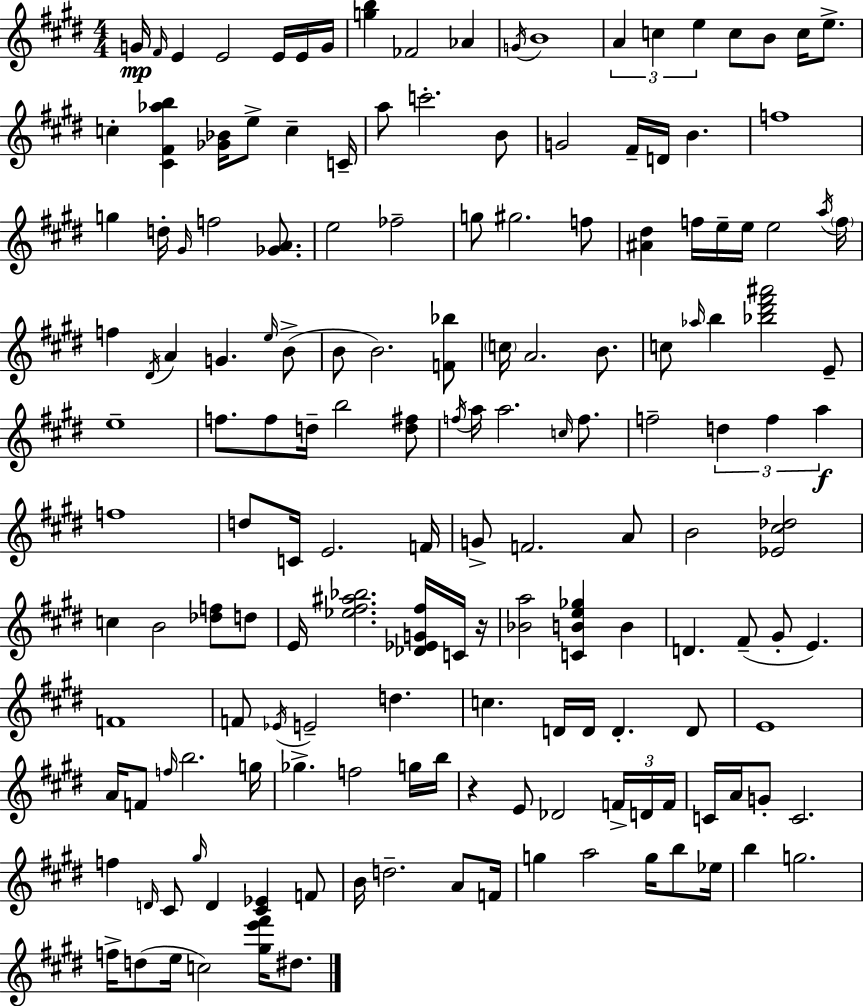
G4/s {F#4/s} E4/q E4/h E4/s E4/s G4/s [G5,B5]/q Fb4/h Ab4/q {G4/s} B4/w 3(A4/q C5/q E5/q) C5/e B4/e C5/s E5/e. C5/q [C#4,F#4,Ab5,B5]/q [Gb4,Bb4]/s E5/e C5/q C4/s A5/e C6/h. B4/e G4/h F#4/s D4/s B4/q. F5/w G5/q D5/s {G#4/s} F5/h [Gb4,A4]/e. E5/h Fb5/h G5/e G#5/h. F5/e [A#4,D#5]/q F5/s E5/s E5/s E5/h {A5/s} F5/s F5/q {D#4/s} A4/q G4/q. {E5/s} B4/e B4/e B4/h. [F4,Bb5]/e C5/s A4/h. B4/e. C5/e {Ab5/s} B5/q [Bb5,D#6,F#6,A#6]/h E4/e E5/w F5/e. F5/e D5/s B5/h [D5,F#5]/e {F5/s} A5/s A5/h. {C5/s} F5/e. F5/h 3(D5/q F5/q A5/q) F5/w D5/e C4/s E4/h. F4/s G4/e F4/h. A4/e B4/h [Eb4,C#5,Db5]/h C5/q B4/h [Db5,F5]/e D5/e E4/s [Eb5,F#5,A#5,Bb5]/h. [Db4,Eb4,G4,F#5]/s C4/s R/s [Bb4,A5]/h [C4,B4,E5,Gb5]/q B4/q D4/q. F#4/e G#4/e E4/q. F4/w F4/e {Eb4/s} E4/h D5/q. C5/q. D4/s D4/s D4/q. D4/e E4/w A4/s F4/e {F5/s} B5/h. G5/s Gb5/q. F5/h G5/s B5/s R/q E4/e Db4/h 3(F4/s D4/s F4/s) C4/s A4/s G4/e C4/h. F5/q {D4/s} C#4/e {G#5/s} D4/q [C#4,Eb4]/q F4/e B4/s D5/h. A4/e F4/s G5/q A5/h G5/s B5/e Eb5/s B5/q G5/h. F5/s D5/e E5/s C5/h [G#5,E6,F#6]/s D#5/e.